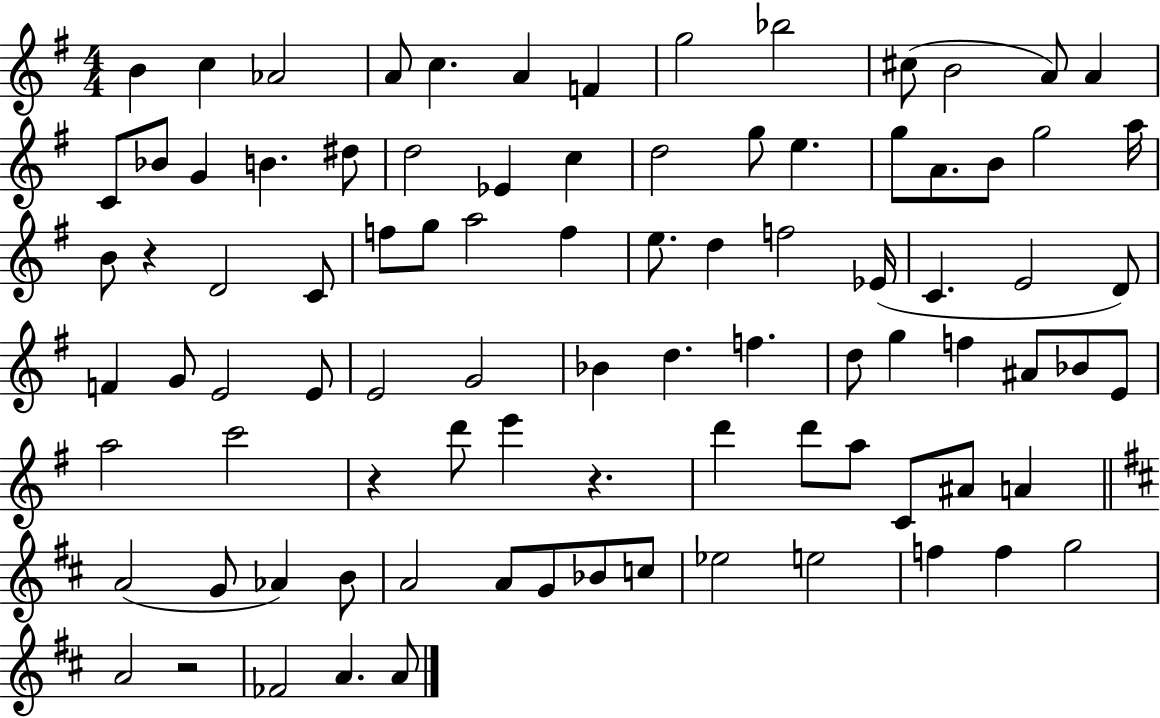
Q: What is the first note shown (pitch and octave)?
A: B4